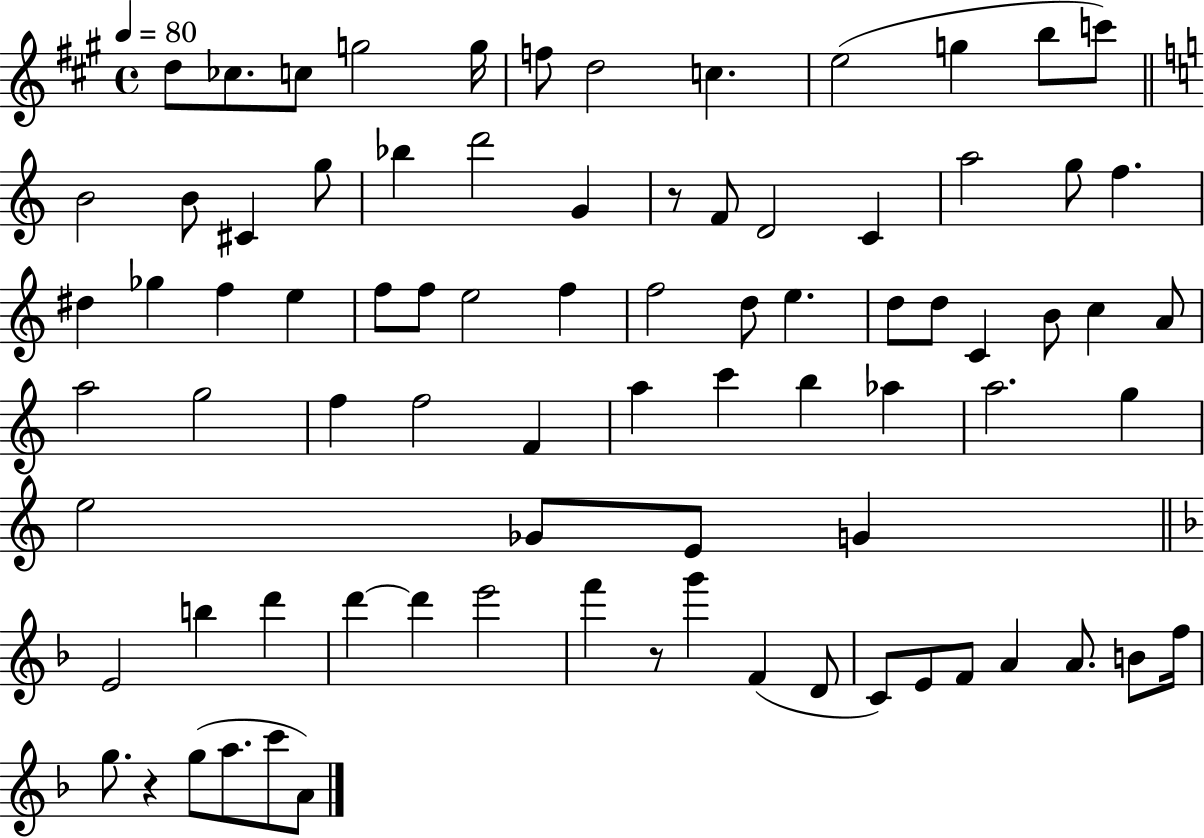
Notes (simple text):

D5/e Cb5/e. C5/e G5/h G5/s F5/e D5/h C5/q. E5/h G5/q B5/e C6/e B4/h B4/e C#4/q G5/e Bb5/q D6/h G4/q R/e F4/e D4/h C4/q A5/h G5/e F5/q. D#5/q Gb5/q F5/q E5/q F5/e F5/e E5/h F5/q F5/h D5/e E5/q. D5/e D5/e C4/q B4/e C5/q A4/e A5/h G5/h F5/q F5/h F4/q A5/q C6/q B5/q Ab5/q A5/h. G5/q E5/h Gb4/e E4/e G4/q E4/h B5/q D6/q D6/q D6/q E6/h F6/q R/e G6/q F4/q D4/e C4/e E4/e F4/e A4/q A4/e. B4/e F5/s G5/e. R/q G5/e A5/e. C6/e A4/e